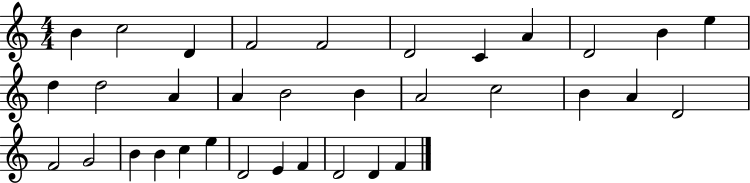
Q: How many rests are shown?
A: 0